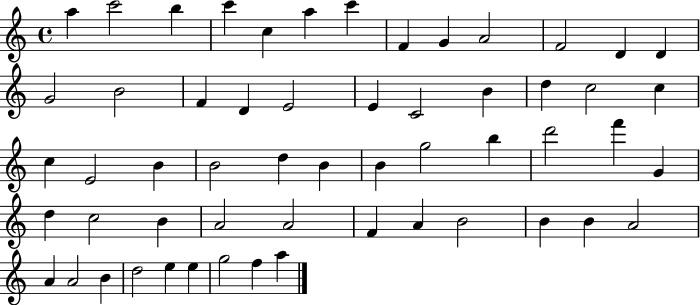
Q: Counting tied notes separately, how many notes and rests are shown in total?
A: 56